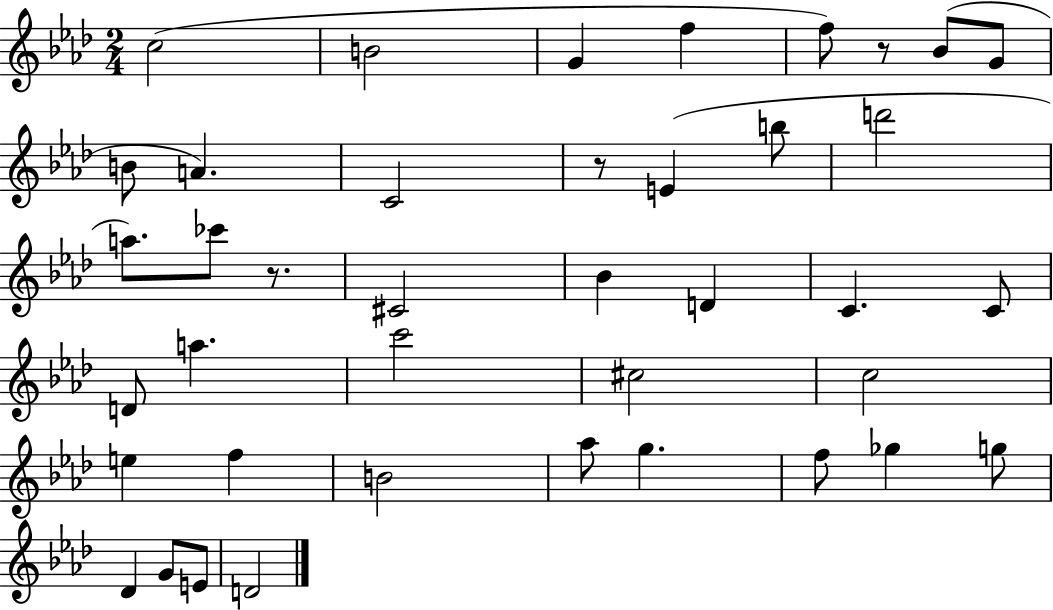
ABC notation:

X:1
T:
M:2/4
L:1/8
K:Ab
(c4 | =B4 | G2 f2 | f) z (B G |
=B =A3) | C4 | z (=E2 =b | =d'4 |
=a3/2) _c' z3/2 | ^C4 | B2 =D2 | C3 C |
=D =a3 | c'4 | ^c4 | c4 |
=e2 f2 | =B4 | a g3 | f _g2 =g |
D2 G =E | =D4 |]